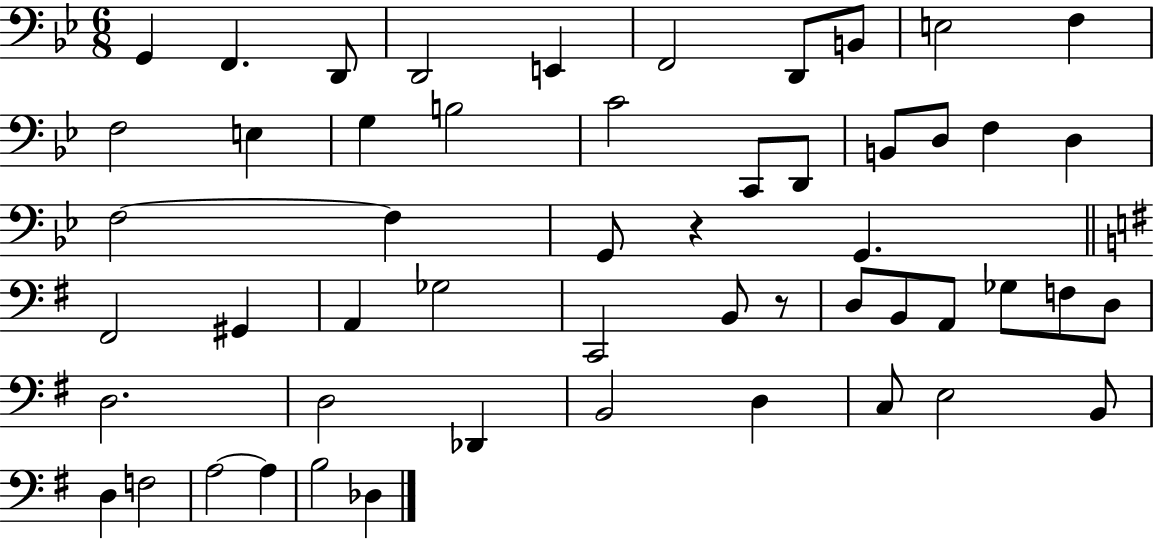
G2/q F2/q. D2/e D2/h E2/q F2/h D2/e B2/e E3/h F3/q F3/h E3/q G3/q B3/h C4/h C2/e D2/e B2/e D3/e F3/q D3/q F3/h F3/q G2/e R/q G2/q. F#2/h G#2/q A2/q Gb3/h C2/h B2/e R/e D3/e B2/e A2/e Gb3/e F3/e D3/e D3/h. D3/h Db2/q B2/h D3/q C3/e E3/h B2/e D3/q F3/h A3/h A3/q B3/h Db3/q